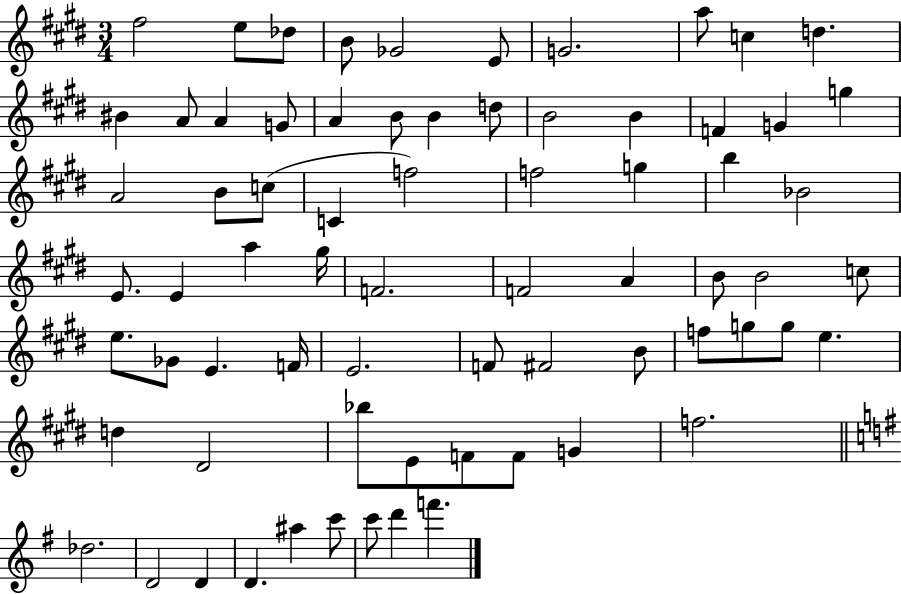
X:1
T:
M:3/4
L:1/8
K:E
f4 e _d | B _G4 E | =G6 | a =c2 =d3 |
^B2 A A2 =G | A2 B B2 =d | B4 B2 | =F2 =G2 =g2 |
A4 B (=c | =C2 =f4) | =f4 =g2 | b2 _B4 |
E3/2 E2 a2 g/2 | =F6 | =F4 A2 | B B4 =c |
e3/2 _G E3 =F/2 | E6 | =F ^F4 B | =f =g =g e3 |
=d2 ^D4 | _b E =F =F =G2 | =f6 ||
K:G
_d6 | D4 D2 | D3 ^a2 c' | c' d'2 =f'3 |]